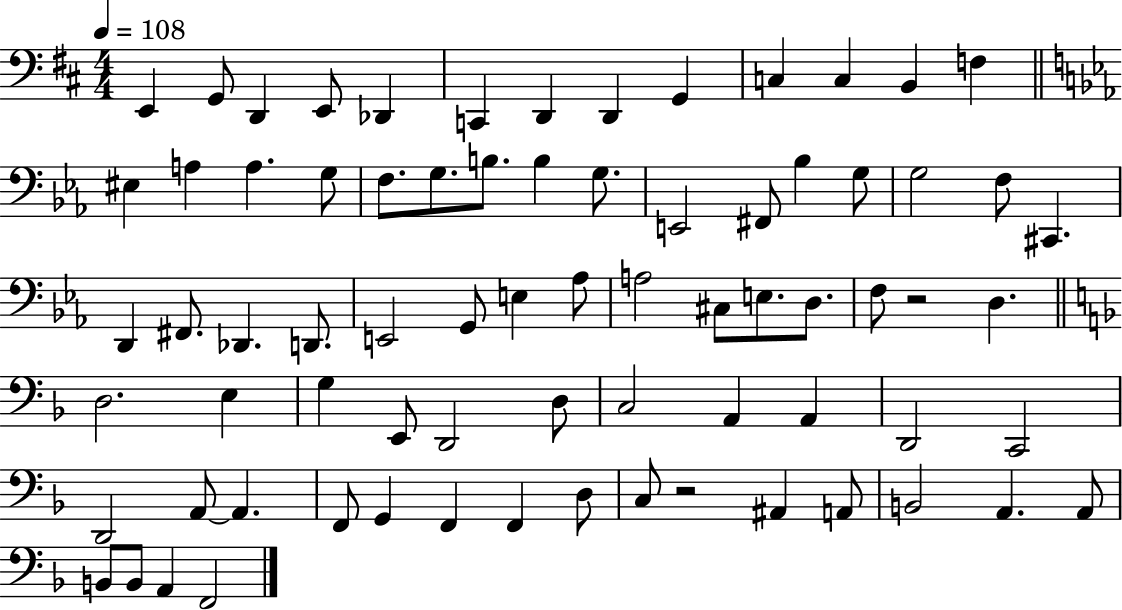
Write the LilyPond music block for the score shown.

{
  \clef bass
  \numericTimeSignature
  \time 4/4
  \key d \major
  \tempo 4 = 108
  e,4 g,8 d,4 e,8 des,4 | c,4 d,4 d,4 g,4 | c4 c4 b,4 f4 | \bar "||" \break \key ees \major eis4 a4 a4. g8 | f8. g8. b8. b4 g8. | e,2 fis,8 bes4 g8 | g2 f8 cis,4. | \break d,4 fis,8. des,4. d,8. | e,2 g,8 e4 aes8 | a2 cis8 e8. d8. | f8 r2 d4. | \break \bar "||" \break \key f \major d2. e4 | g4 e,8 d,2 d8 | c2 a,4 a,4 | d,2 c,2 | \break d,2 a,8~ a,4. | f,8 g,4 f,4 f,4 d8 | c8 r2 ais,4 a,8 | b,2 a,4. a,8 | \break b,8 b,8 a,4 f,2 | \bar "|."
}